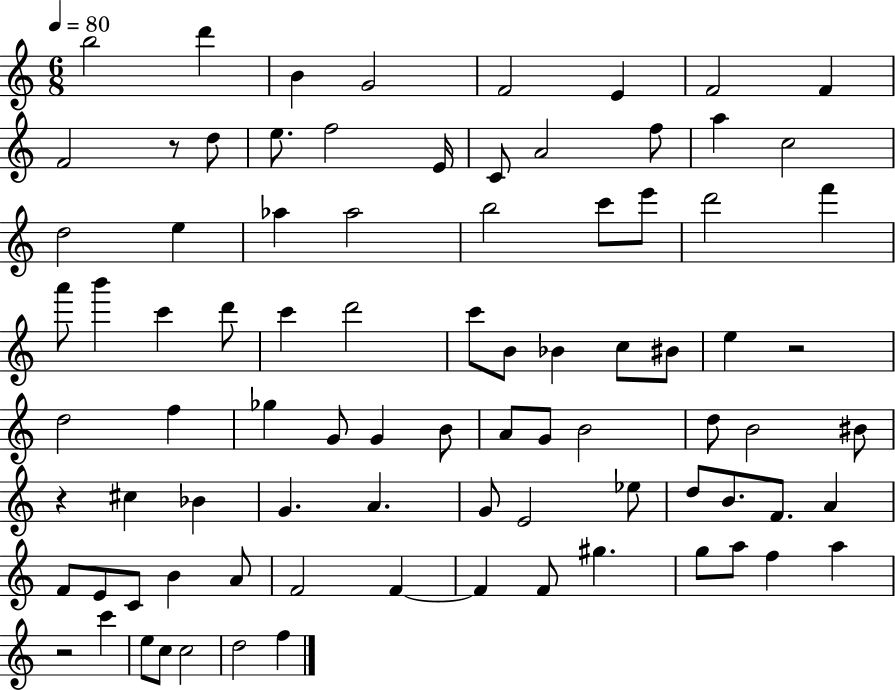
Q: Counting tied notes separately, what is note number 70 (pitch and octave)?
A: F4